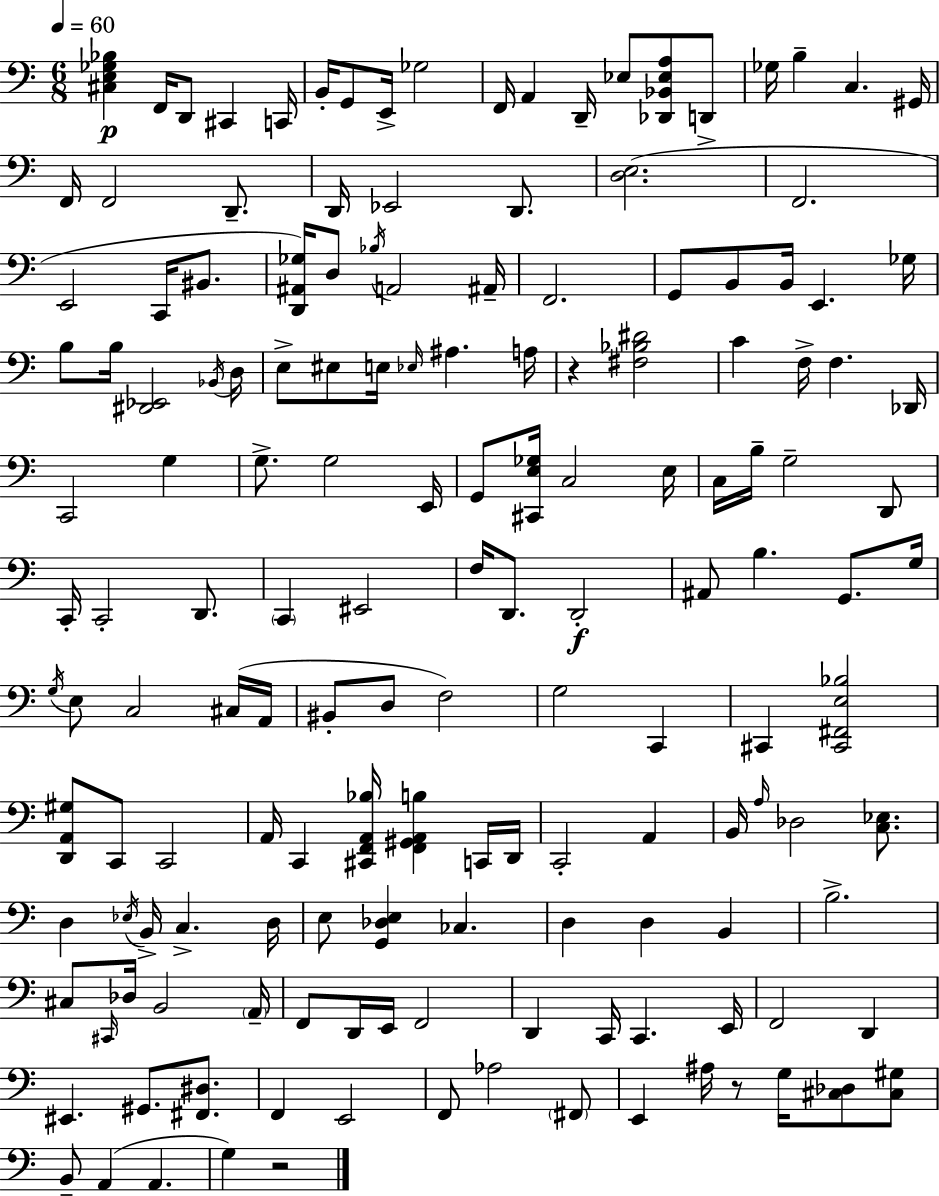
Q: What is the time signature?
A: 6/8